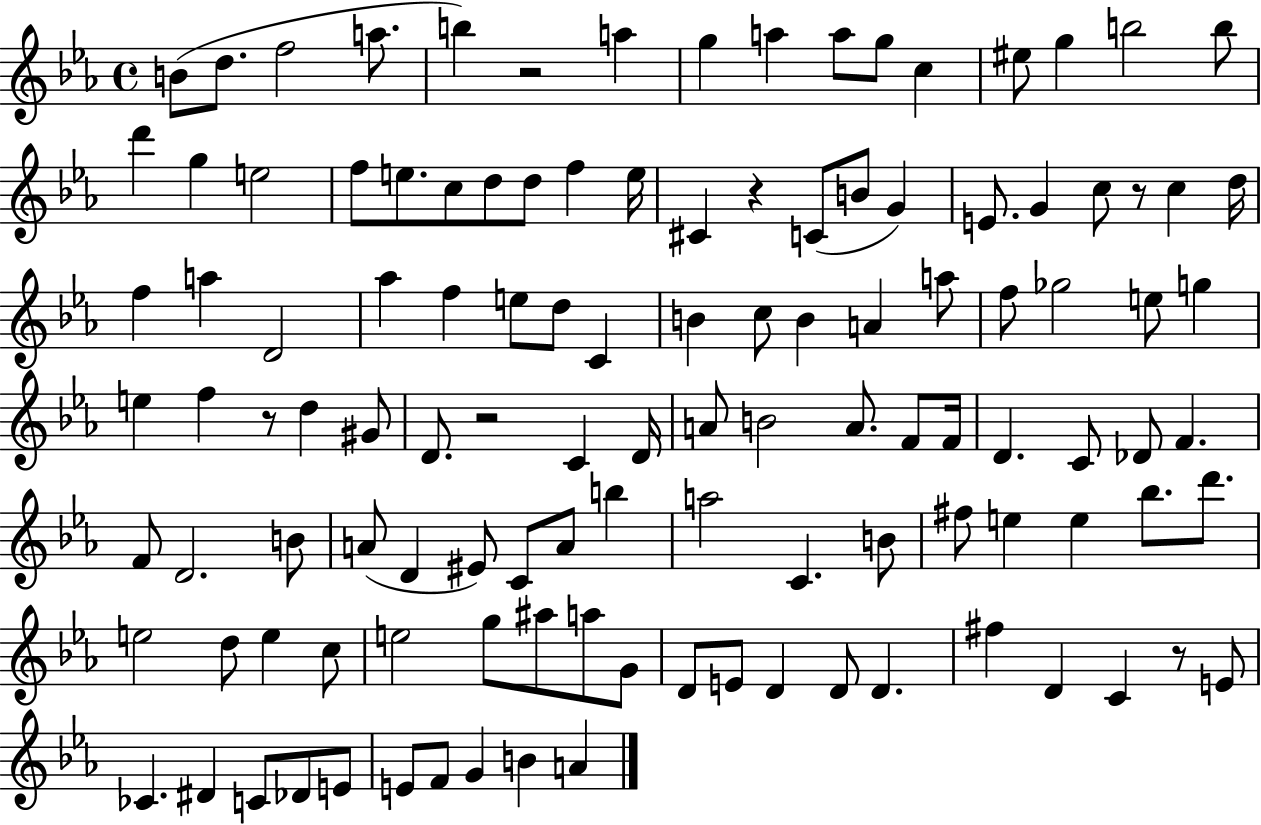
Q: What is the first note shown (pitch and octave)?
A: B4